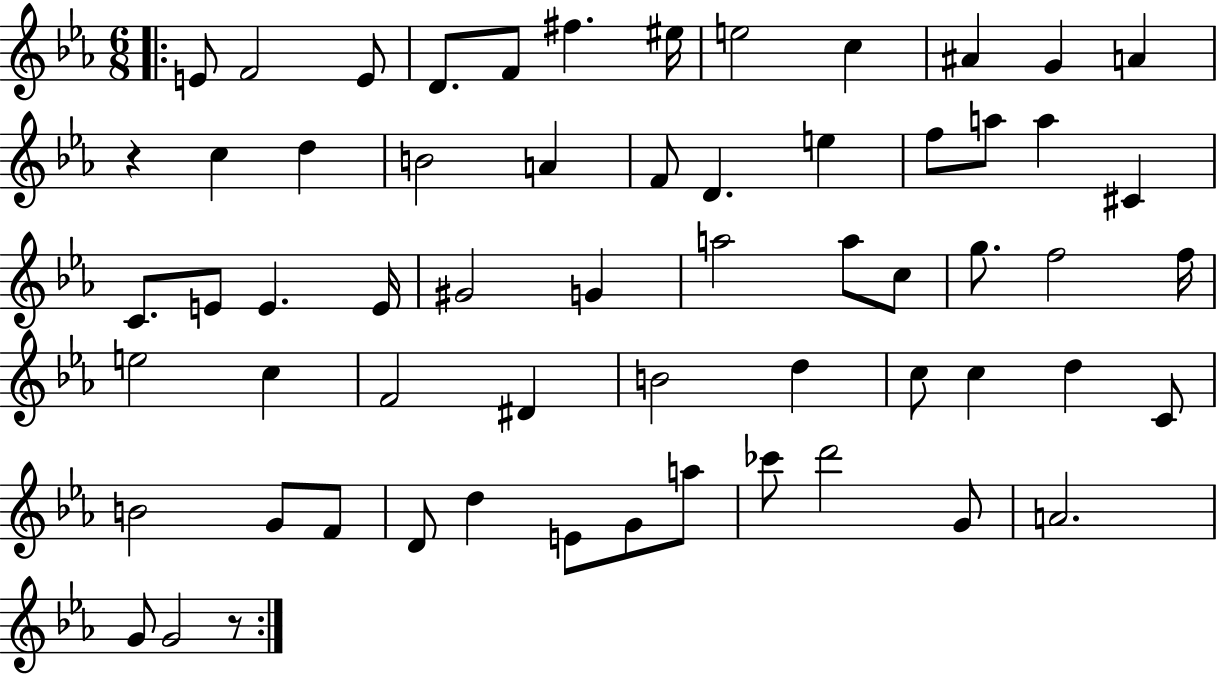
E4/e F4/h E4/e D4/e. F4/e F#5/q. E#5/s E5/h C5/q A#4/q G4/q A4/q R/q C5/q D5/q B4/h A4/q F4/e D4/q. E5/q F5/e A5/e A5/q C#4/q C4/e. E4/e E4/q. E4/s G#4/h G4/q A5/h A5/e C5/e G5/e. F5/h F5/s E5/h C5/q F4/h D#4/q B4/h D5/q C5/e C5/q D5/q C4/e B4/h G4/e F4/e D4/e D5/q E4/e G4/e A5/e Cb6/e D6/h G4/e A4/h. G4/e G4/h R/e